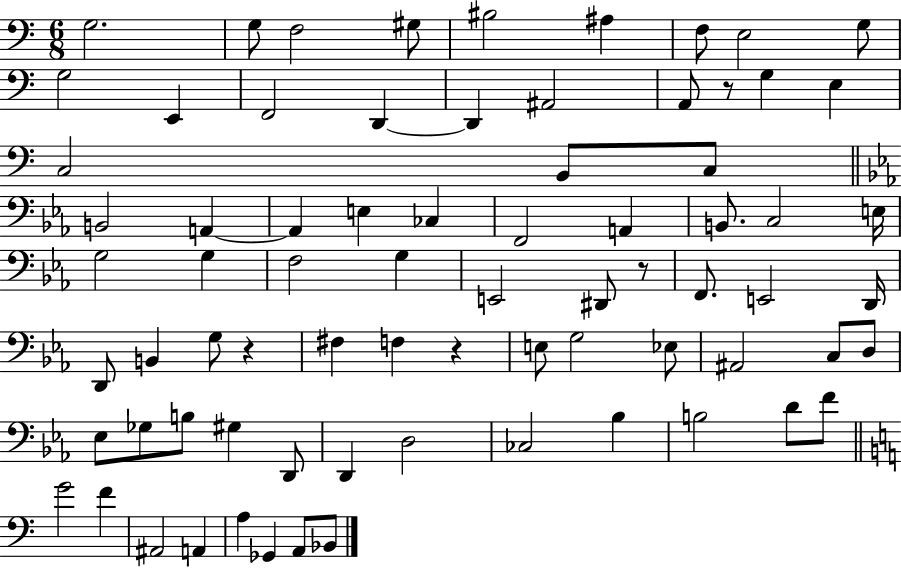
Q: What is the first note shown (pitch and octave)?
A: G3